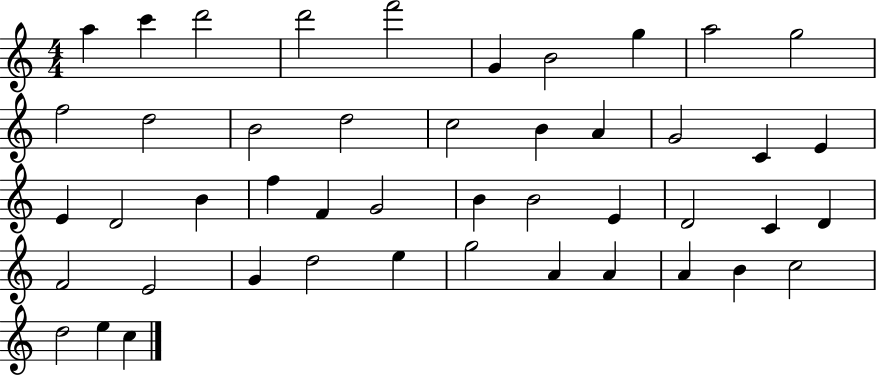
{
  \clef treble
  \numericTimeSignature
  \time 4/4
  \key c \major
  a''4 c'''4 d'''2 | d'''2 f'''2 | g'4 b'2 g''4 | a''2 g''2 | \break f''2 d''2 | b'2 d''2 | c''2 b'4 a'4 | g'2 c'4 e'4 | \break e'4 d'2 b'4 | f''4 f'4 g'2 | b'4 b'2 e'4 | d'2 c'4 d'4 | \break f'2 e'2 | g'4 d''2 e''4 | g''2 a'4 a'4 | a'4 b'4 c''2 | \break d''2 e''4 c''4 | \bar "|."
}